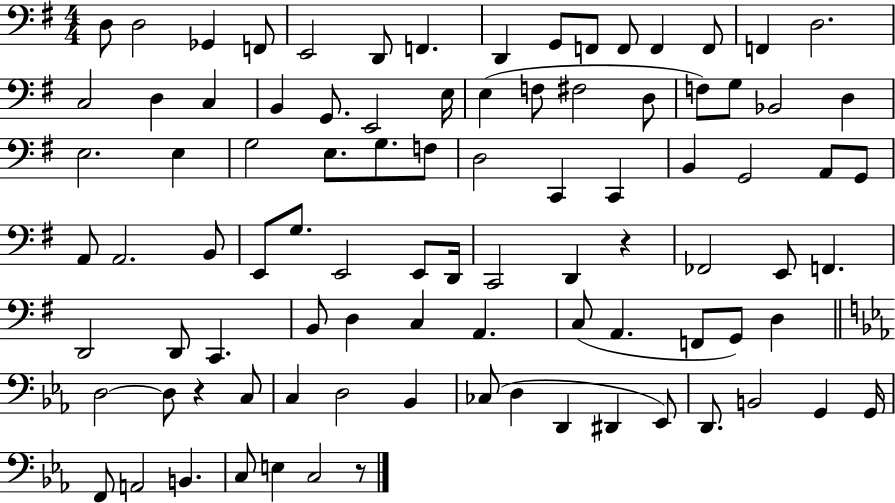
{
  \clef bass
  \numericTimeSignature
  \time 4/4
  \key g \major
  d8 d2 ges,4 f,8 | e,2 d,8 f,4. | d,4 g,8 f,8 f,8 f,4 f,8 | f,4 d2. | \break c2 d4 c4 | b,4 g,8. e,2 e16 | e4( f8 fis2 d8 | f8) g8 bes,2 d4 | \break e2. e4 | g2 e8. g8. f8 | d2 c,4 c,4 | b,4 g,2 a,8 g,8 | \break a,8 a,2. b,8 | e,8 g8. e,2 e,8 d,16 | c,2 d,4 r4 | fes,2 e,8 f,4. | \break d,2 d,8 c,4. | b,8 d4 c4 a,4. | c8( a,4. f,8 g,8) d4 | \bar "||" \break \key ees \major d2~ d8 r4 c8 | c4 d2 bes,4 | ces8( d4 d,4 dis,4 ees,8) | d,8. b,2 g,4 g,16 | \break f,8 a,2 b,4. | c8 e4 c2 r8 | \bar "|."
}